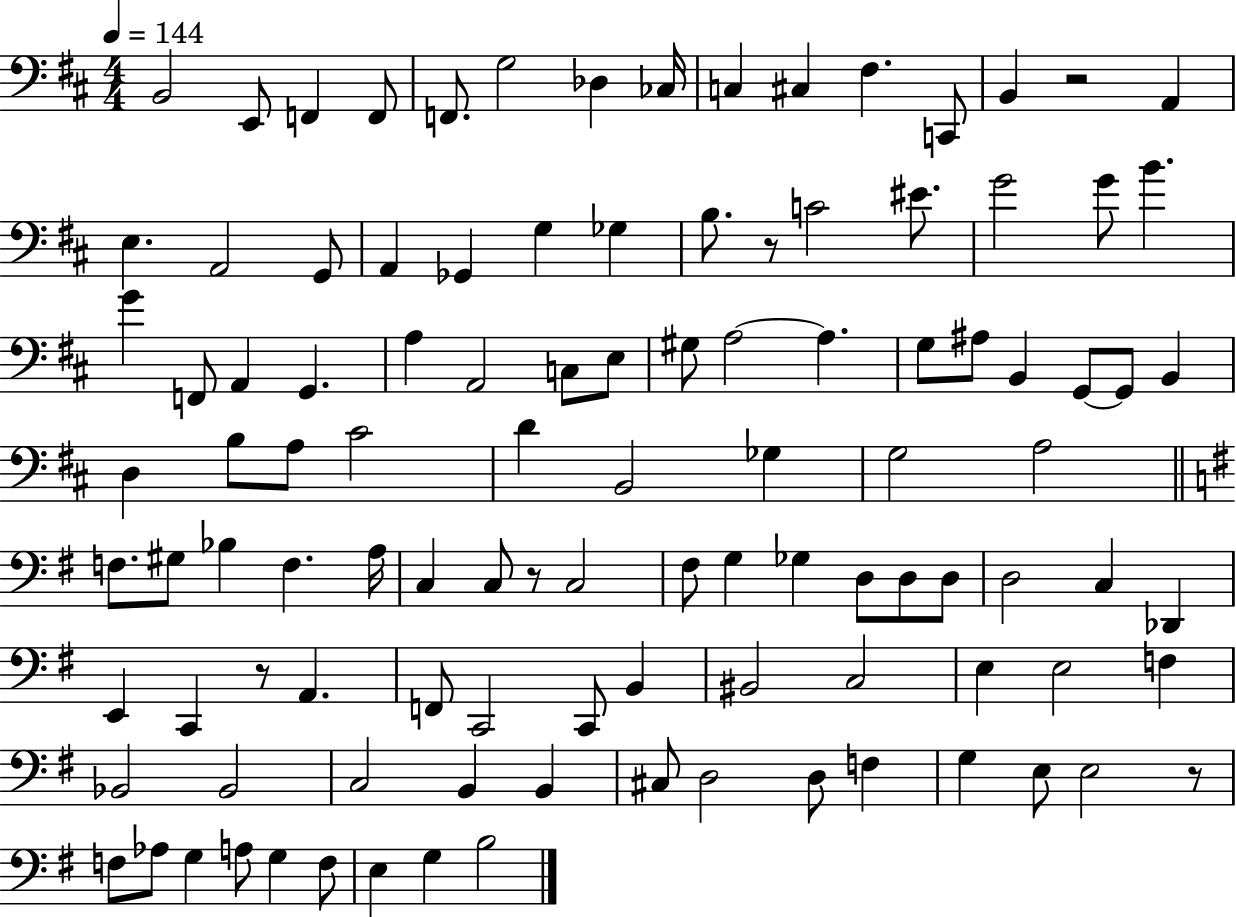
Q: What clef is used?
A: bass